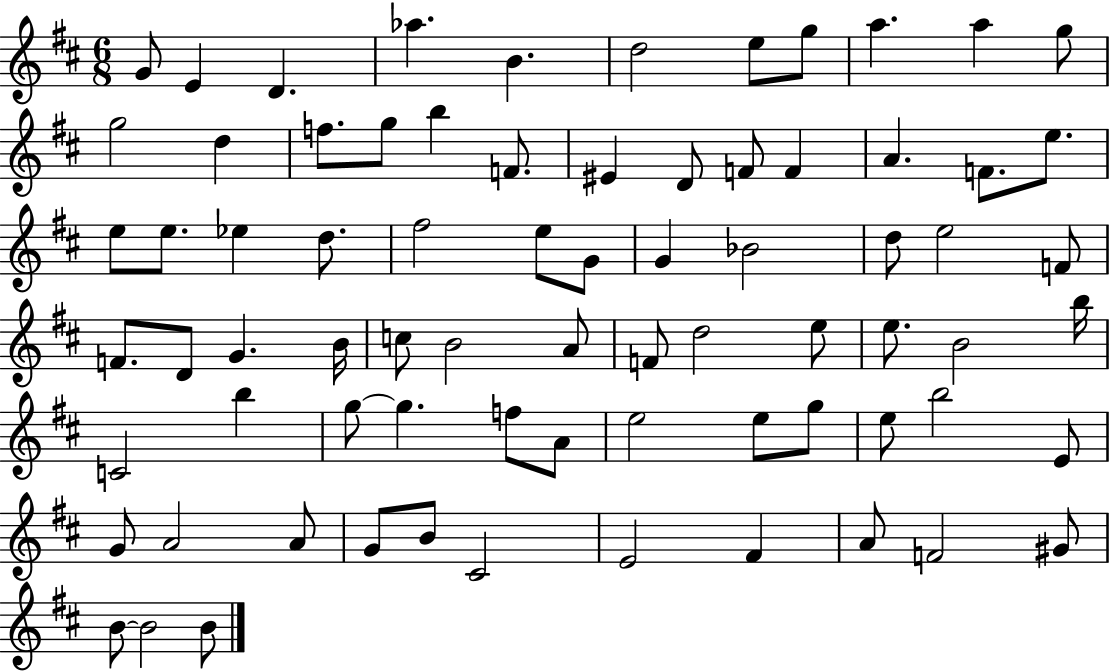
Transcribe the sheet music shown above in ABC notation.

X:1
T:
M:6/8
L:1/8
K:D
G E2 D3 | _a3 B3 | d4 e g | a3 a2 g |
g4 d2 | =f3/2 g b2 =F3/2 | ^E2 D =F =F2 | A3 =F3/2 e3/2 |
e e3/2 _e2 d3/2 | f4 e G | G2 _B4 | d e4 =F |
=F3/2 D G3 B/2 | =c B4 A | =F d4 e | e3/2 B4 b/2 |
=C4 b2 | g- g3 =f A | e4 e g | e b4 E |
G A4 A | G B C4 | E4 F2 | A =F4 ^G |
B- B4 B |]